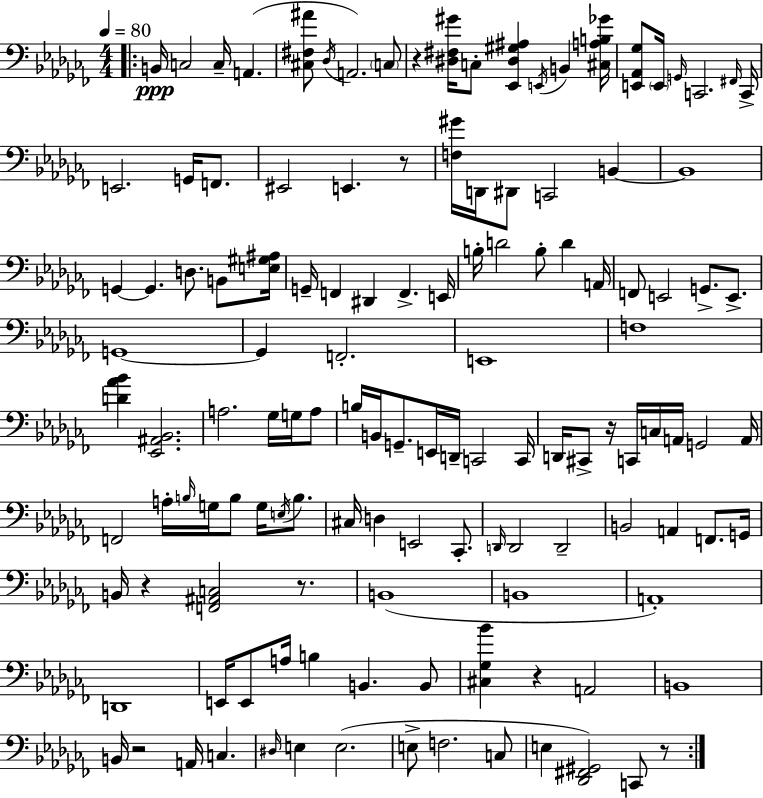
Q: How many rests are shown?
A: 8